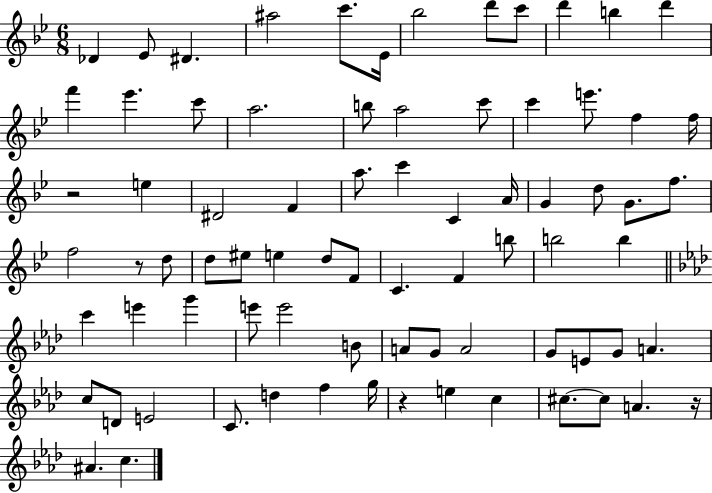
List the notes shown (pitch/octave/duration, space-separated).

Db4/q Eb4/e D#4/q. A#5/h C6/e. Eb4/s Bb5/h D6/e C6/e D6/q B5/q D6/q F6/q Eb6/q. C6/e A5/h. B5/e A5/h C6/e C6/q E6/e. F5/q F5/s R/h E5/q D#4/h F4/q A5/e. C6/q C4/q A4/s G4/q D5/e G4/e. F5/e. F5/h R/e D5/e D5/e E#5/e E5/q D5/e F4/e C4/q. F4/q B5/e B5/h B5/q C6/q E6/q G6/q E6/e E6/h B4/e A4/e G4/e A4/h G4/e E4/e G4/e A4/q. C5/e D4/e E4/h C4/e. D5/q F5/q G5/s R/q E5/q C5/q C#5/e. C#5/e A4/q. R/s A#4/q. C5/q.